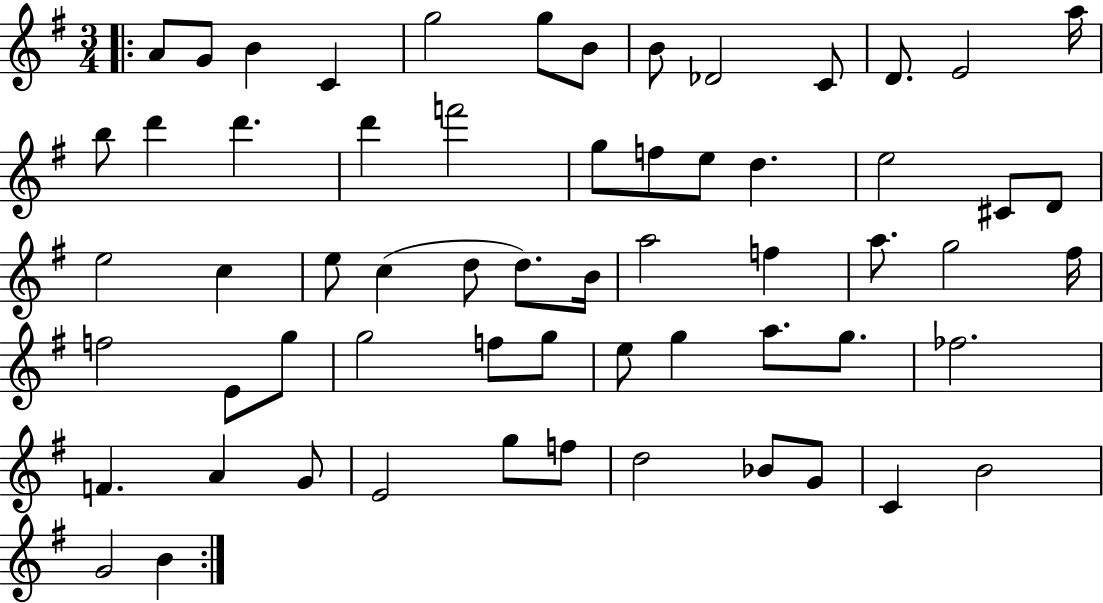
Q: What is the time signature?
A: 3/4